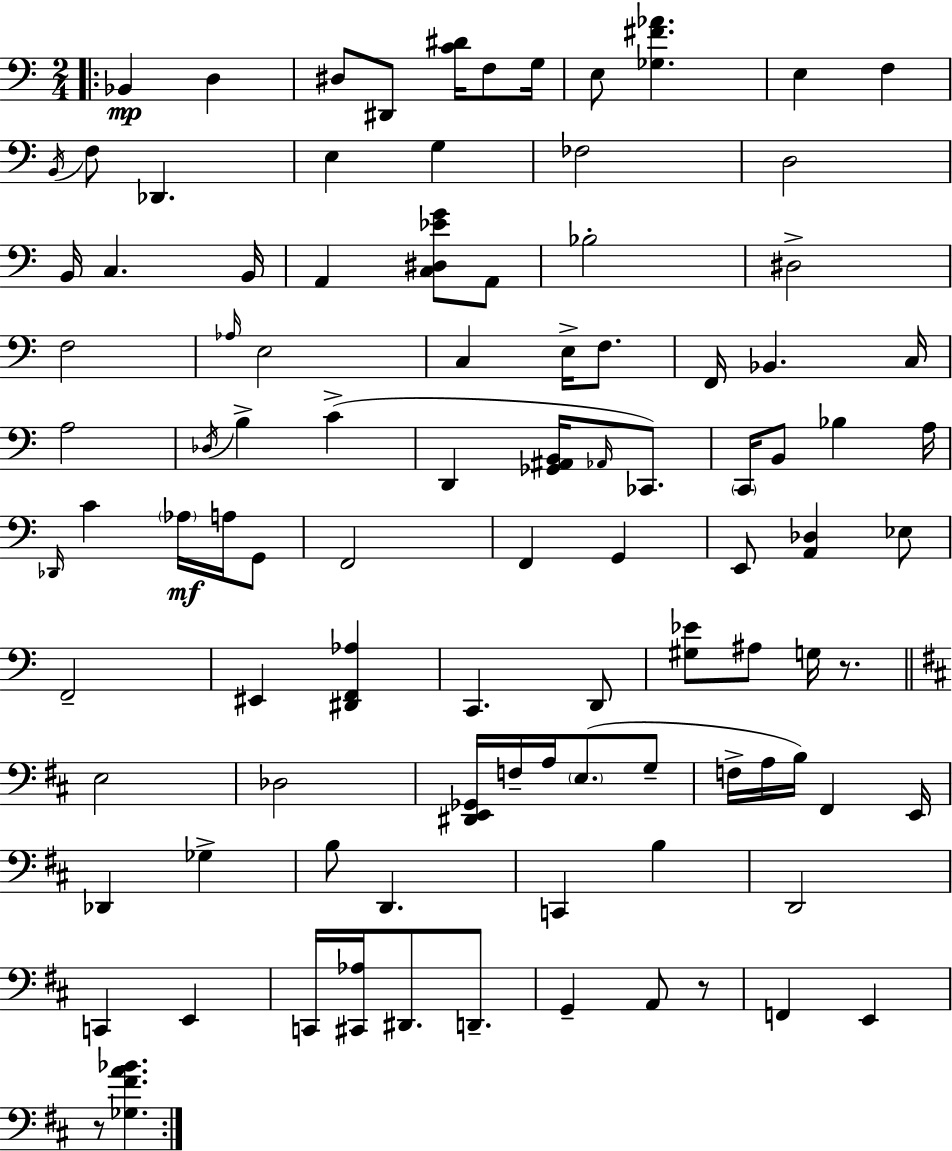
Bb2/q D3/q D#3/e D#2/e [C4,D#4]/s F3/e G3/s E3/e [Gb3,F#4,Ab4]/q. E3/q F3/q {B2/s} F3/e Db2/q. E3/q G3/q Fb3/h D3/h B2/s C3/q. B2/s A2/q [C3,D#3,Eb4,G4]/e A2/e Bb3/h D#3/h F3/h {Ab3/s} E3/h C3/q E3/s F3/e. F2/s Bb2/q. C3/s A3/h {Db3/s} B3/q C4/q D2/q [Gb2,A#2,B2]/s {Ab2/s} Cb2/e. C2/s B2/e Bb3/q A3/s {Db2/s} C4/q Ab3/s A3/s G2/e F2/h F2/q G2/q E2/e [A2,Db3]/q Eb3/e F2/h E#2/q [D#2,F2,Ab3]/q C2/q. D2/e [G#3,Eb4]/e A#3/e G3/s R/e. E3/h Db3/h [D#2,E2,Gb2]/s F3/s A3/s E3/e. G3/e F3/s A3/s B3/s F#2/q E2/s Db2/q Gb3/q B3/e D2/q. C2/q B3/q D2/h C2/q E2/q C2/s [C#2,Ab3]/s D#2/e. D2/e. G2/q A2/e R/e F2/q E2/q R/e [Gb3,F#4,A4,Bb4]/q.